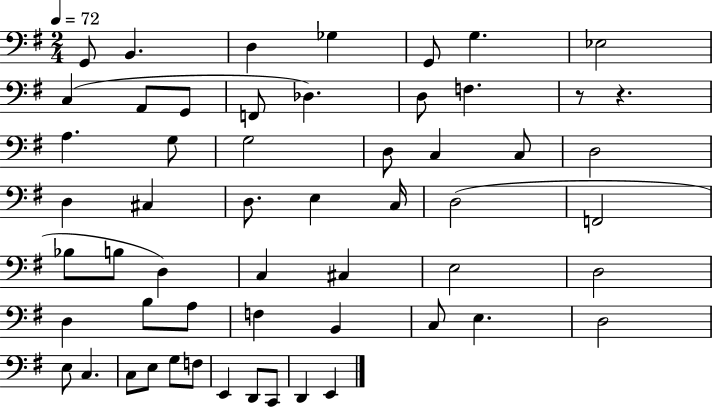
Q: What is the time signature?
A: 2/4